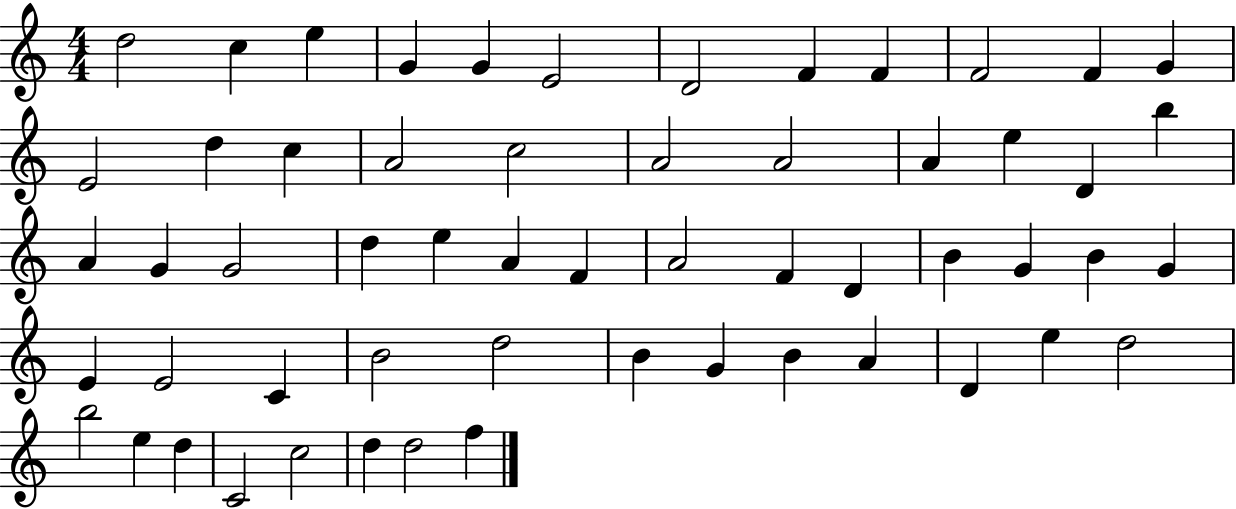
X:1
T:
M:4/4
L:1/8
K:C
d4 c2 e2 | G2 G2 E4 | D4 F2 F2 | F4 F2 G2 |
E4 d2 c2 | A4 c4 | A4 A4 | A2 e2 D2 b2 |
A2 G2 G4 | d2 e2 A2 F2 | A4 F2 D2 | B2 G2 B2 G2 |
E2 E4 C2 | B4 d4 | B2 G2 B2 A2 | D2 e2 d4 |
b4 e2 d2 | C4 c4 | d2 d4 f2 |]